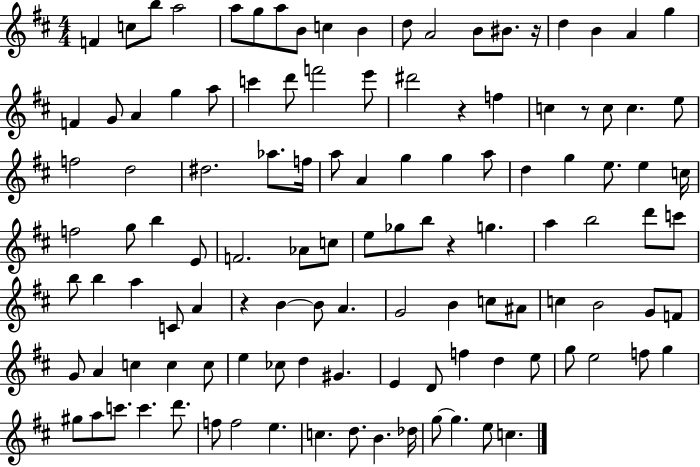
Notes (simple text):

F4/q C5/e B5/e A5/h A5/e G5/e A5/e B4/e C5/q B4/q D5/e A4/h B4/e B#4/e. R/s D5/q B4/q A4/q G5/q F4/q G4/e A4/q G5/q A5/e C6/q D6/e F6/h E6/e D#6/h R/q F5/q C5/q R/e C5/e C5/q. E5/e F5/h D5/h D#5/h. Ab5/e. F5/s A5/e A4/q G5/q G5/q A5/e D5/q G5/q E5/e. E5/q C5/s F5/h G5/e B5/q E4/e F4/h. Ab4/e C5/e E5/e Gb5/e B5/e R/q G5/q. A5/q B5/h D6/e C6/e B5/e B5/q A5/q C4/e A4/q R/q B4/q B4/e A4/q. G4/h B4/q C5/e A#4/e C5/q B4/h G4/e F4/e G4/e A4/q C5/q C5/q C5/e E5/q Cb5/e D5/q G#4/q. E4/q D4/e F5/q D5/q E5/e G5/e E5/h F5/e G5/q G#5/e A5/e C6/e. C6/q. D6/e. F5/e F5/h E5/q. C5/q. D5/e. B4/q. Db5/s G5/e G5/q. E5/e C5/q.